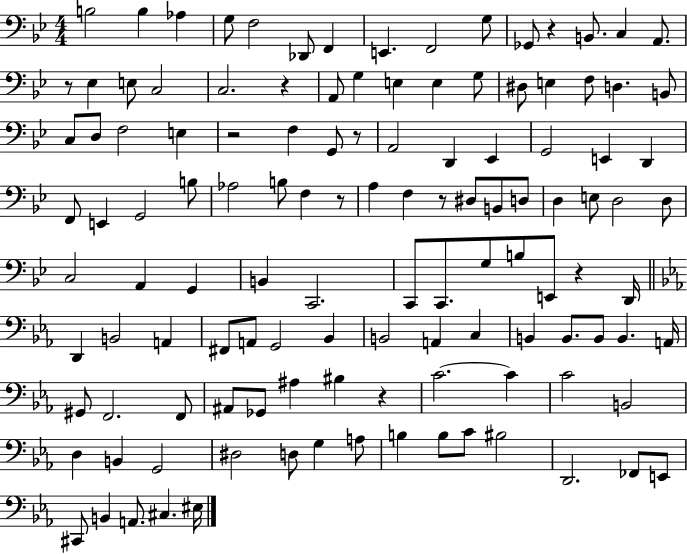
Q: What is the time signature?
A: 4/4